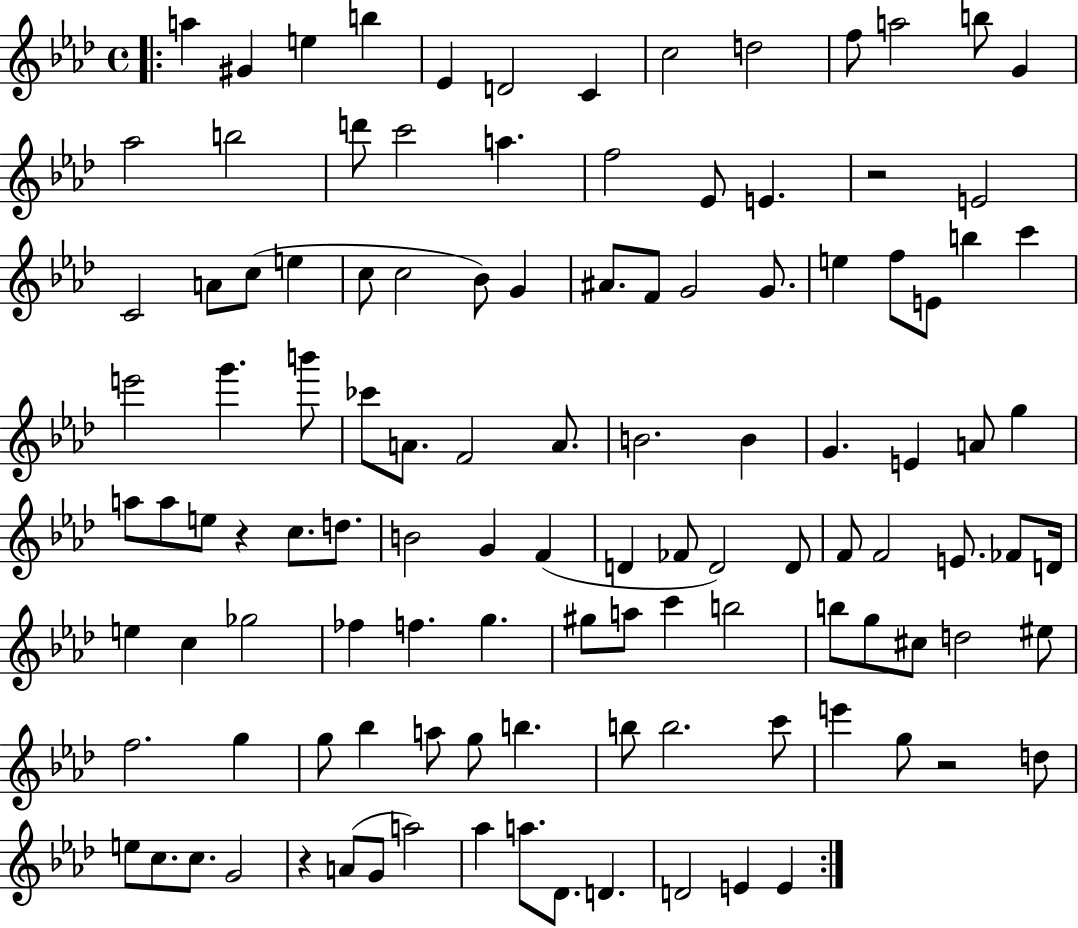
A5/q G#4/q E5/q B5/q Eb4/q D4/h C4/q C5/h D5/h F5/e A5/h B5/e G4/q Ab5/h B5/h D6/e C6/h A5/q. F5/h Eb4/e E4/q. R/h E4/h C4/h A4/e C5/e E5/q C5/e C5/h Bb4/e G4/q A#4/e. F4/e G4/h G4/e. E5/q F5/e E4/e B5/q C6/q E6/h G6/q. B6/e Cb6/e A4/e. F4/h A4/e. B4/h. B4/q G4/q. E4/q A4/e G5/q A5/e A5/e E5/e R/q C5/e. D5/e. B4/h G4/q F4/q D4/q Fb4/e D4/h D4/e F4/e F4/h E4/e. Fb4/e D4/s E5/q C5/q Gb5/h Fb5/q F5/q. G5/q. G#5/e A5/e C6/q B5/h B5/e G5/e C#5/e D5/h E#5/e F5/h. G5/q G5/e Bb5/q A5/e G5/e B5/q. B5/e B5/h. C6/e E6/q G5/e R/h D5/e E5/e C5/e. C5/e. G4/h R/q A4/e G4/e A5/h Ab5/q A5/e. Db4/e. D4/q. D4/h E4/q E4/q